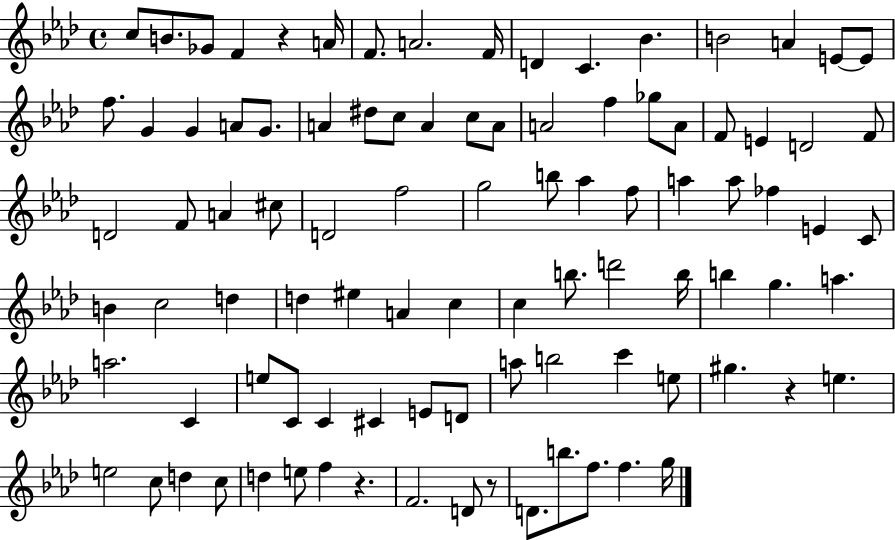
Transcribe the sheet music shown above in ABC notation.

X:1
T:
M:C
L:1/8
K:Ab
c =B3/2 _G F2 z2 =A/2 | F3/2 =A6 F/2 | =D2 C3 B3 | =B4 =A2 =E- =E |
f3/2 G2 G2 =A G3/2 | =A2 ^d c =A2 c =A | =A4 f2 _g =A | F =E2 =D4 F |
=D4 F =A2 ^c | =D4 f4 | g4 =b a2 f | =a2 =a _f2 =E2 C |
=B2 c4 =d2 | =d2 ^e2 =A2 c2 | c2 =b3/2 =d'4 =b/2 | =b2 g3 =a3 |
=a6 C2 | =e C C2 ^C2 =E =D | =a =b4 c'2 =e | ^g3 z2 =e3 |
=e4 c =d2 c | =d2 =e f2 z3 | F6 =D z | =D3/2 =b3/2 f3/2 f3 g/2 |]